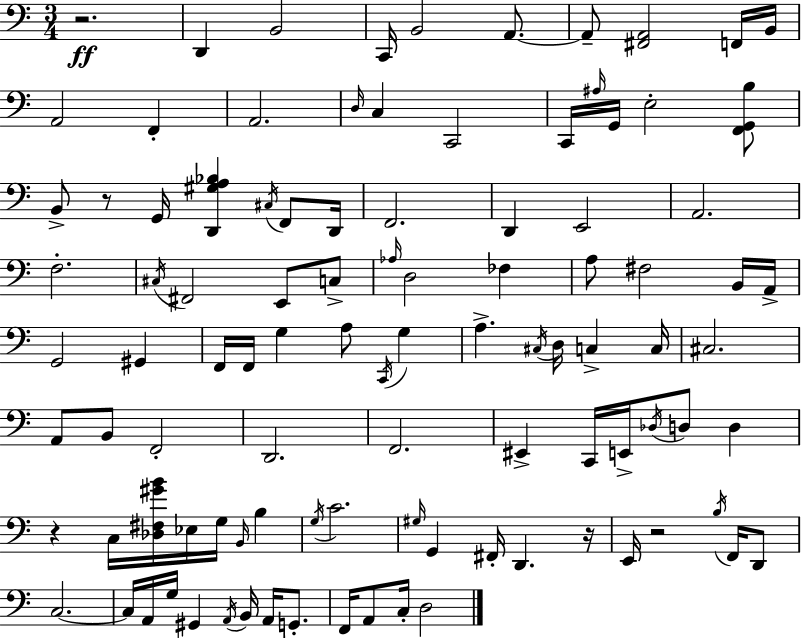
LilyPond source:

{
  \clef bass
  \numericTimeSignature
  \time 3/4
  \key a \minor
  r2.\ff | d,4 b,2 | c,16 b,2 a,8.~ | a,8-- <fis, a,>2 f,16 b,16 | \break a,2 f,4-. | a,2. | \grace { d16 } c4 c,2 | c,16 \grace { ais16 } g,16 e2-. <f, g, b>8 | \break b,8-> r8 g,16 <d, gis a bes>4 \acciaccatura { cis16 } f,8 d,16 | f,2. | d,4 e,2 | a,2. | \break f2.-. | \acciaccatura { cis16 } fis,2 e,8 c8-> | \grace { aes16 } d2 fes4 | a8 fis2 b,16 a,16-> | \break g,2 gis,4 | f,16 f,16 g4 a8 \acciaccatura { c,16 } g4 | a4.-> \acciaccatura { cis16 } d16 c4-> c16 | cis2. | \break a,8 b,8 f,2-. | d,2. | f,2. | eis,4-> c,16 e,16-> \acciaccatura { des16 } d8 d4 | \break r4 c16 <des fis gis' b'>16 ees16 g16 \grace { b,16 } b4 | \acciaccatura { g16 } c'2. | \grace { gis16 } g,4 fis,16-. d,4. r16 | e,16 r2 \acciaccatura { b16 } f,16 d,8 | \break c2.~ | c16 a,16 g16 gis,4 \acciaccatura { a,16 } b,16 a,16 g,8.-. | f,16 a,8 c16-. d2 | \bar "|."
}